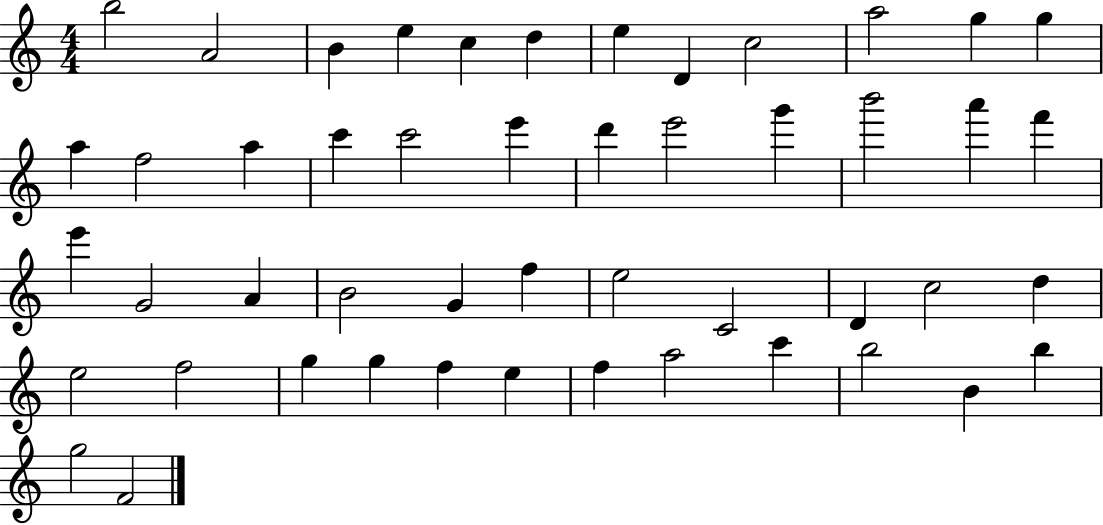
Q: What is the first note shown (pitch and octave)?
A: B5